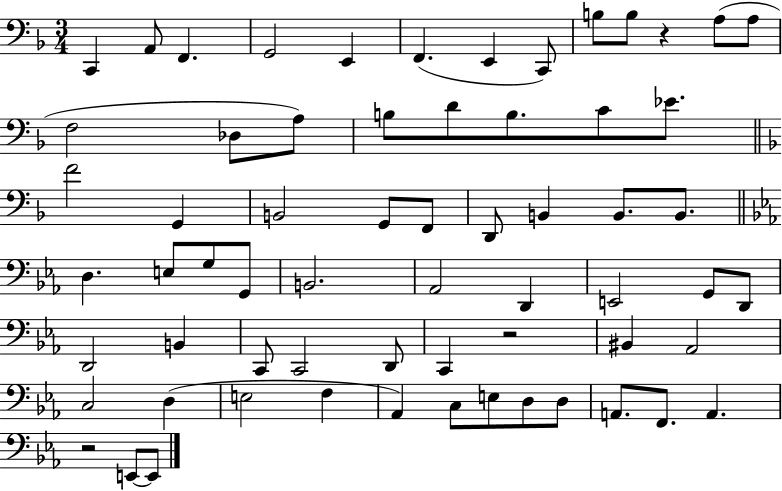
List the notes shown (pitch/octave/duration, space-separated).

C2/q A2/e F2/q. G2/h E2/q F2/q. E2/q C2/e B3/e B3/e R/q A3/e A3/e F3/h Db3/e A3/e B3/e D4/e B3/e. C4/e Eb4/e. F4/h G2/q B2/h G2/e F2/e D2/e B2/q B2/e. B2/e. D3/q. E3/e G3/e G2/e B2/h. Ab2/h D2/q E2/h G2/e D2/e D2/h B2/q C2/e C2/h D2/e C2/q R/h B#2/q Ab2/h C3/h D3/q E3/h F3/q Ab2/q C3/e E3/e D3/e D3/e A2/e. F2/e. A2/q. R/h E2/e E2/e